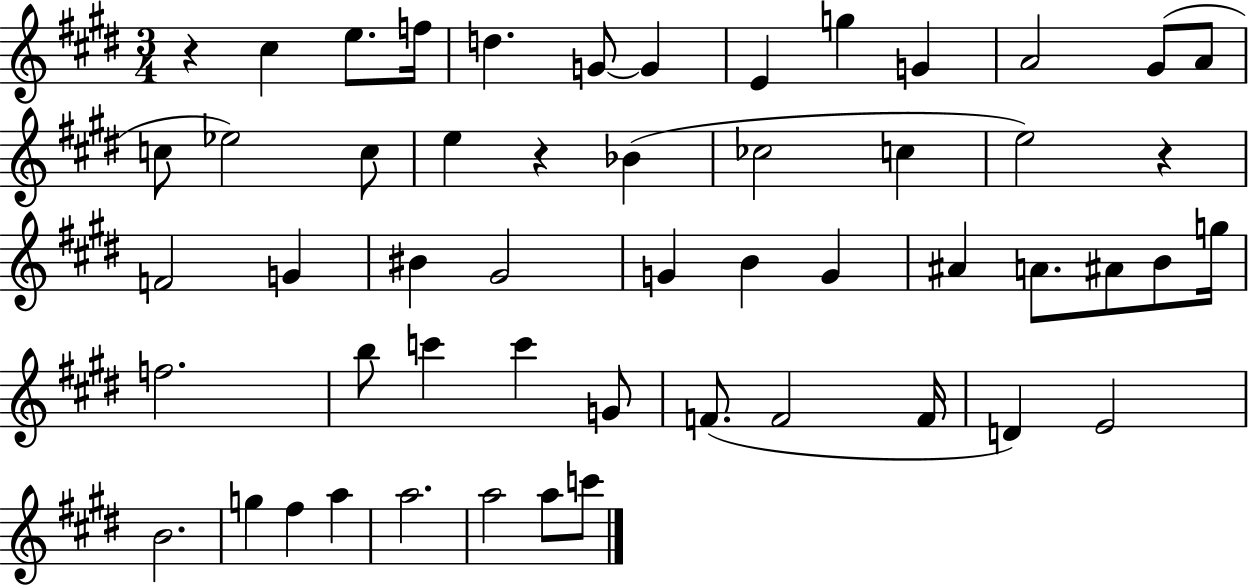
{
  \clef treble
  \numericTimeSignature
  \time 3/4
  \key e \major
  r4 cis''4 e''8. f''16 | d''4. g'8~ g'4 | e'4 g''4 g'4 | a'2 gis'8( a'8 | \break c''8 ees''2) c''8 | e''4 r4 bes'4( | ces''2 c''4 | e''2) r4 | \break f'2 g'4 | bis'4 gis'2 | g'4 b'4 g'4 | ais'4 a'8. ais'8 b'8 g''16 | \break f''2. | b''8 c'''4 c'''4 g'8 | f'8.( f'2 f'16 | d'4) e'2 | \break b'2. | g''4 fis''4 a''4 | a''2. | a''2 a''8 c'''8 | \break \bar "|."
}